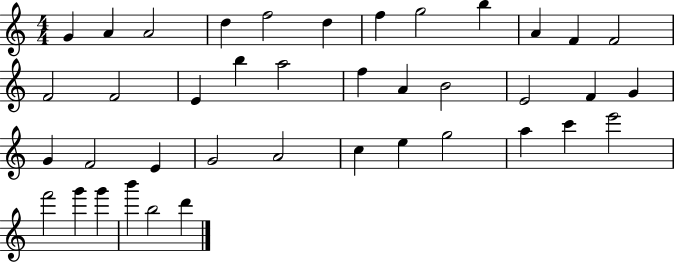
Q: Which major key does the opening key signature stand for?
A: C major